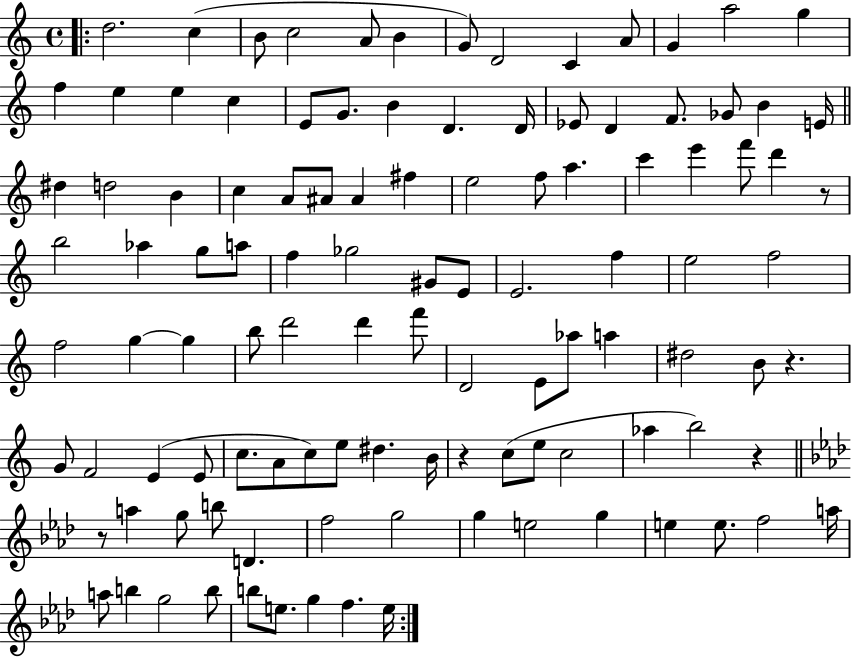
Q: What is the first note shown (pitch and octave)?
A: D5